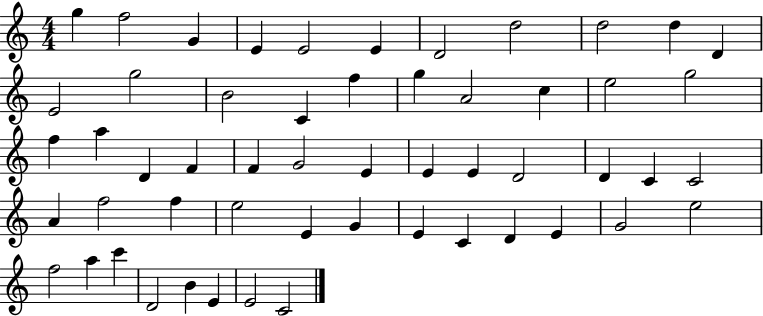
{
  \clef treble
  \numericTimeSignature
  \time 4/4
  \key c \major
  g''4 f''2 g'4 | e'4 e'2 e'4 | d'2 d''2 | d''2 d''4 d'4 | \break e'2 g''2 | b'2 c'4 f''4 | g''4 a'2 c''4 | e''2 g''2 | \break f''4 a''4 d'4 f'4 | f'4 g'2 e'4 | e'4 e'4 d'2 | d'4 c'4 c'2 | \break a'4 f''2 f''4 | e''2 e'4 g'4 | e'4 c'4 d'4 e'4 | g'2 e''2 | \break f''2 a''4 c'''4 | d'2 b'4 e'4 | e'2 c'2 | \bar "|."
}